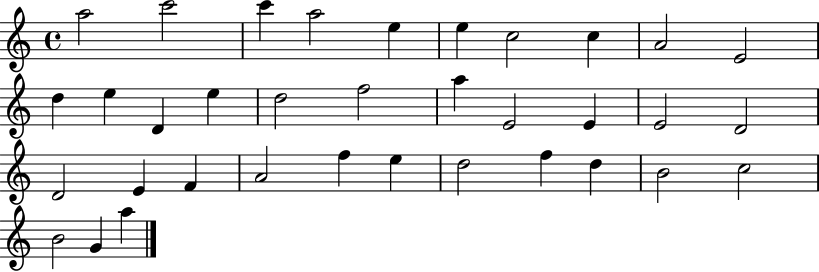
A5/h C6/h C6/q A5/h E5/q E5/q C5/h C5/q A4/h E4/h D5/q E5/q D4/q E5/q D5/h F5/h A5/q E4/h E4/q E4/h D4/h D4/h E4/q F4/q A4/h F5/q E5/q D5/h F5/q D5/q B4/h C5/h B4/h G4/q A5/q